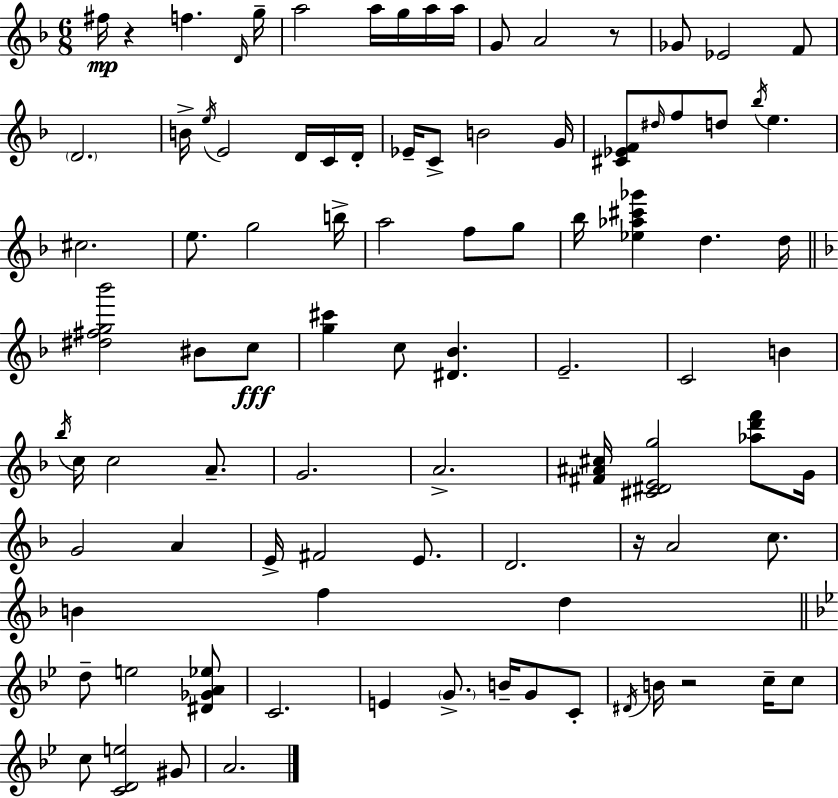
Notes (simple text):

F#5/s R/q F5/q. {D4/s} G5/s A5/h A5/s G5/s A5/s A5/s G4/e A4/h R/e Gb4/e Eb4/h F4/e D4/h. B4/s {E5/s} E4/h D4/s C4/s D4/s Eb4/s C4/e B4/h G4/s [C#4,Eb4,F4]/e {D#5/s} F5/e D5/e {Bb5/s} E5/q. C#5/h. E5/e. G5/h B5/s A5/h F5/e G5/e Bb5/s [Eb5,Ab5,C#6,Gb6]/q D5/q. D5/s [D#5,F#5,G5,Bb6]/h B#4/e C5/e [G5,C#6]/q C5/e [D#4,Bb4]/q. E4/h. C4/h B4/q {Bb5/s} C5/s C5/h A4/e. G4/h. A4/h. [F#4,A#4,C#5]/s [C#4,D#4,E4,G5]/h [Ab5,D6,F6]/e G4/s G4/h A4/q E4/s F#4/h E4/e. D4/h. R/s A4/h C5/e. B4/q F5/q D5/q D5/e E5/h [D#4,Gb4,A4,Eb5]/e C4/h. E4/q G4/e. B4/s G4/e C4/e {D#4/s} B4/s R/h C5/s C5/e C5/e [C4,D4,E5]/h G#4/e A4/h.